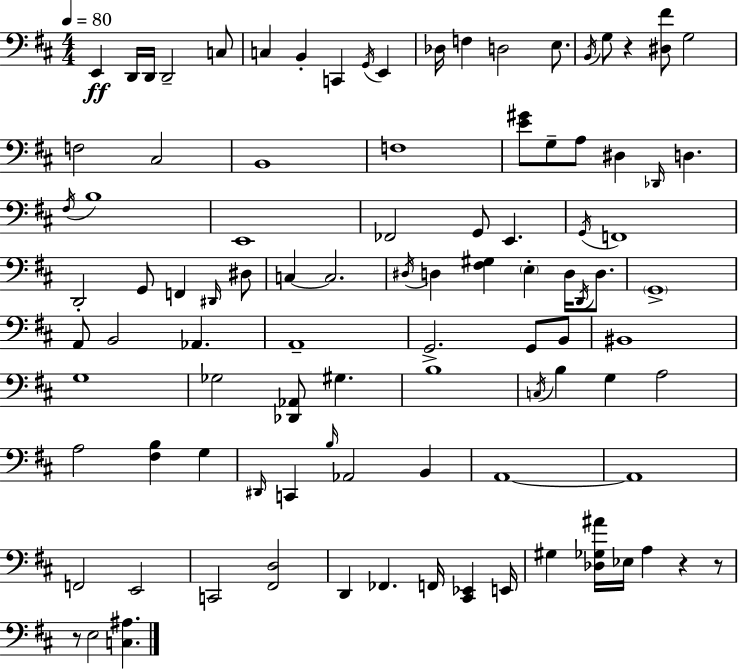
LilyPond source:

{
  \clef bass
  \numericTimeSignature
  \time 4/4
  \key d \major
  \tempo 4 = 80
  e,4\ff d,16 d,16 d,2-- c8 | c4 b,4-. c,4 \acciaccatura { g,16 } e,4 | des16 f4 d2 e8. | \acciaccatura { b,16 } g8 r4 <dis fis'>8 g2 | \break f2 cis2 | b,1 | f1 | <e' gis'>8 g8-- a8 dis4 \grace { des,16 } d4. | \break \acciaccatura { fis16 } b1 | e,1 | fes,2 g,8 e,4. | \acciaccatura { g,16 } f,1 | \break d,2-. g,8 f,4 \grace { dis,16 } dis8 | c4~ c2. | \acciaccatura { dis16 } d4 <fis gis>4 \parenthesize e4-. d16 \acciaccatura { d,16 } d8. | \parenthesize g,1-> | \break a,8 b,2 aes,4. | a,1-- | g,2.-> g,8 b,8 | bis,1 | \break g1 | ges2 <des, aes,>8 gis4. | b1 | \acciaccatura { c16 } b4 g4 a2 | \break a2 <fis b>4 g4 | \grace { dis,16 } c,4 \grace { b16 } aes,2 b,4 | a,1~ | a,1 | \break f,2 e,2 | c,2 <fis, d>2 | d,4 fes,4. f,16 <cis, ees,>4 e,16 | gis4 <des ges ais'>16 ees16 a4 r4 r8 | \break r8 e2 <c ais>4. | \bar "|."
}